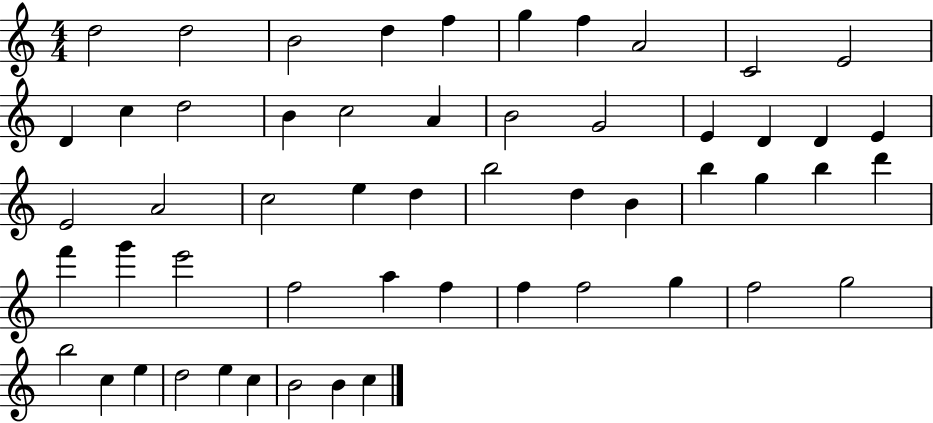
X:1
T:
M:4/4
L:1/8
K:C
d4 d4 | B4 d2 f2 | g2 f2 A4 | C4 E4 |
D2 c2 d4 | B2 c4 A2 | B4 G4 | E2 D2 D2 E2 |
E4 A4 | c4 e2 d2 | b4 d2 B2 | b2 g2 b2 d'2 |
f'2 g'2 e'4 | f4 a2 f2 | f2 f4 g2 | f4 g4 |
b4 c2 e2 | d4 e2 c2 | B4 B2 c2 |]